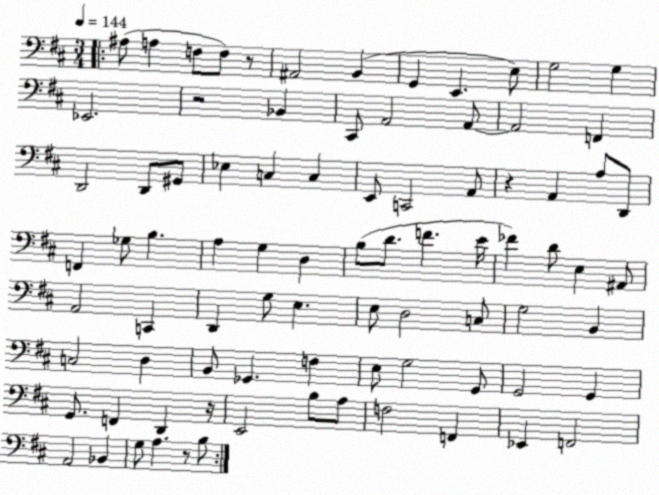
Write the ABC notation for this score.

X:1
T:
M:3/4
L:1/8
Q:1/4=144
K:D clef=bass
|: (^A, =A,2 =F, =F,) z | ^A,,4 (B,,2 | G,,2 E,,3 E,) | G,4 G,2 |
_E,,6 | z4 _B,,2 | C,, A,,4 A,,- | A,,4 =F,,2 |
D,,4 D,, ^G,, | _E,2 =C,2 =C,2 | E,, =C,,4 A,, | z2 A,,2 A, D,, |
=F,,2 _G, B,3 | A,2 G,2 D,2 | (B, D3/2 =F3 E/2 | _F2) D E,2 ^A,, |
A,,4 =C,,2 | D,,2 G, E,3 | E, D,4 =C, | G,4 B,,2 |
=C,4 D,2 | B,, _G,,3 =F,2 | E, G,4 G,, | G,,4 G,,2 |
G,,3/2 =F,,2 D,,2 z/2 | E,,4 B, A, | =F,4 =F,,2 | _E,,2 =F,,4 |
A,,4 _B,,2 | G, A,3 z B, :|